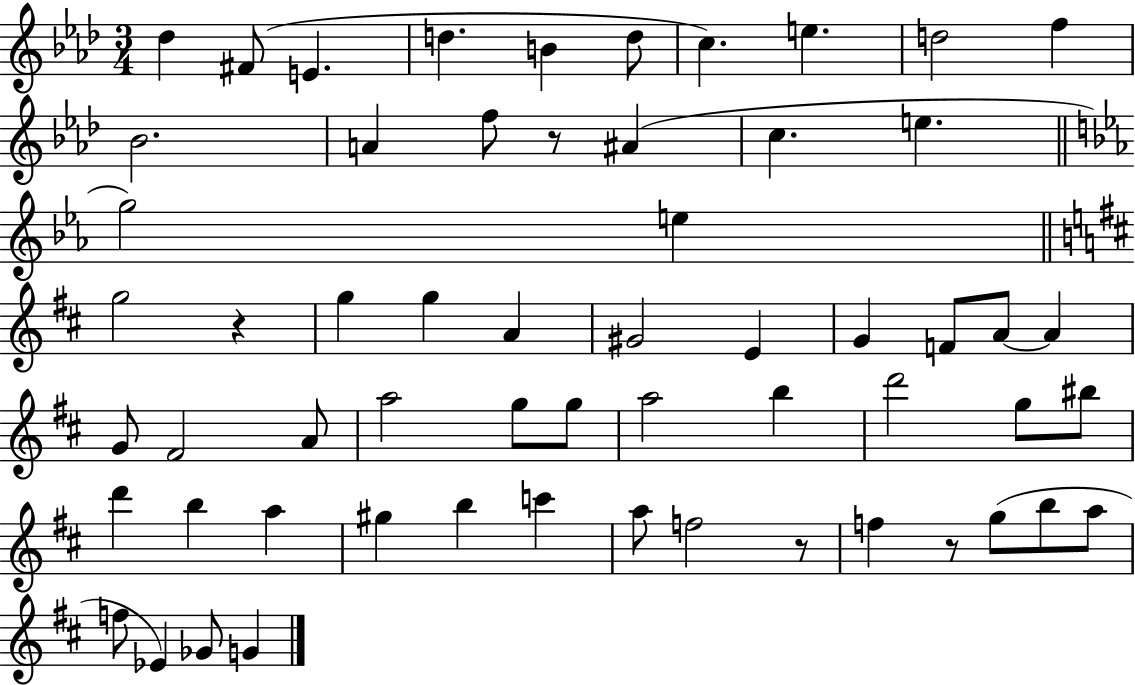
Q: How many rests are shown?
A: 4